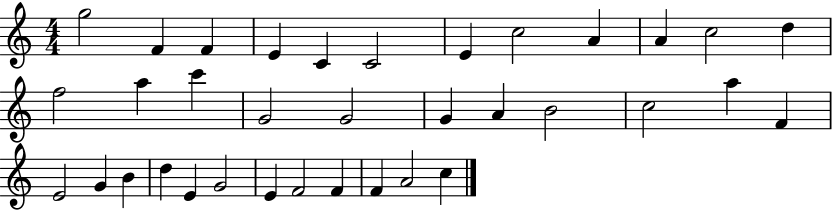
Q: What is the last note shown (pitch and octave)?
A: C5